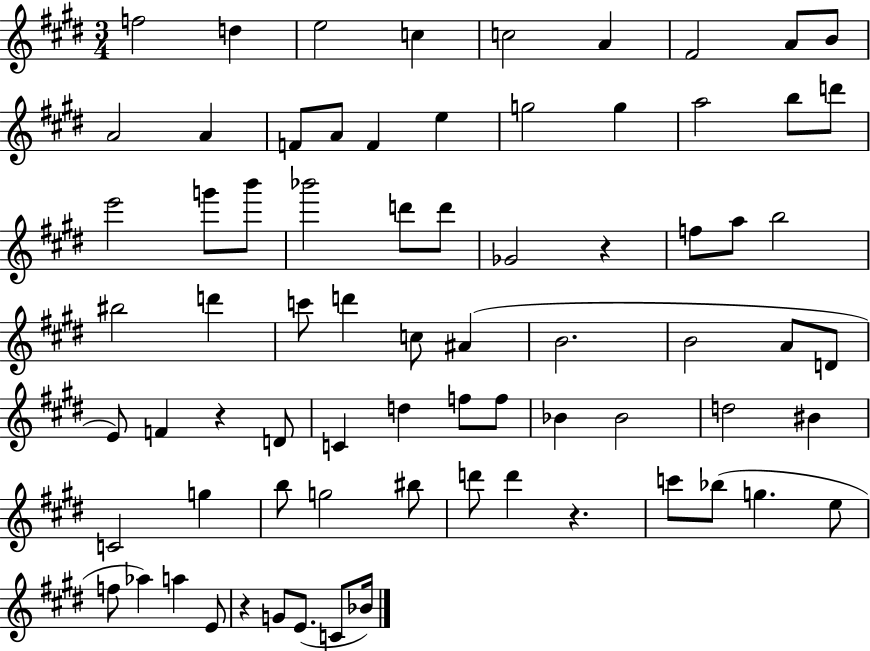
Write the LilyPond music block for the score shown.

{
  \clef treble
  \numericTimeSignature
  \time 3/4
  \key e \major
  f''2 d''4 | e''2 c''4 | c''2 a'4 | fis'2 a'8 b'8 | \break a'2 a'4 | f'8 a'8 f'4 e''4 | g''2 g''4 | a''2 b''8 d'''8 | \break e'''2 g'''8 b'''8 | bes'''2 d'''8 d'''8 | ges'2 r4 | f''8 a''8 b''2 | \break bis''2 d'''4 | c'''8 d'''4 c''8 ais'4( | b'2. | b'2 a'8 d'8 | \break e'8) f'4 r4 d'8 | c'4 d''4 f''8 f''8 | bes'4 bes'2 | d''2 bis'4 | \break c'2 g''4 | b''8 g''2 bis''8 | d'''8 d'''4 r4. | c'''8 bes''8( g''4. e''8 | \break f''8 aes''4) a''4 e'8 | r4 g'8 e'8.( c'8 bes'16) | \bar "|."
}